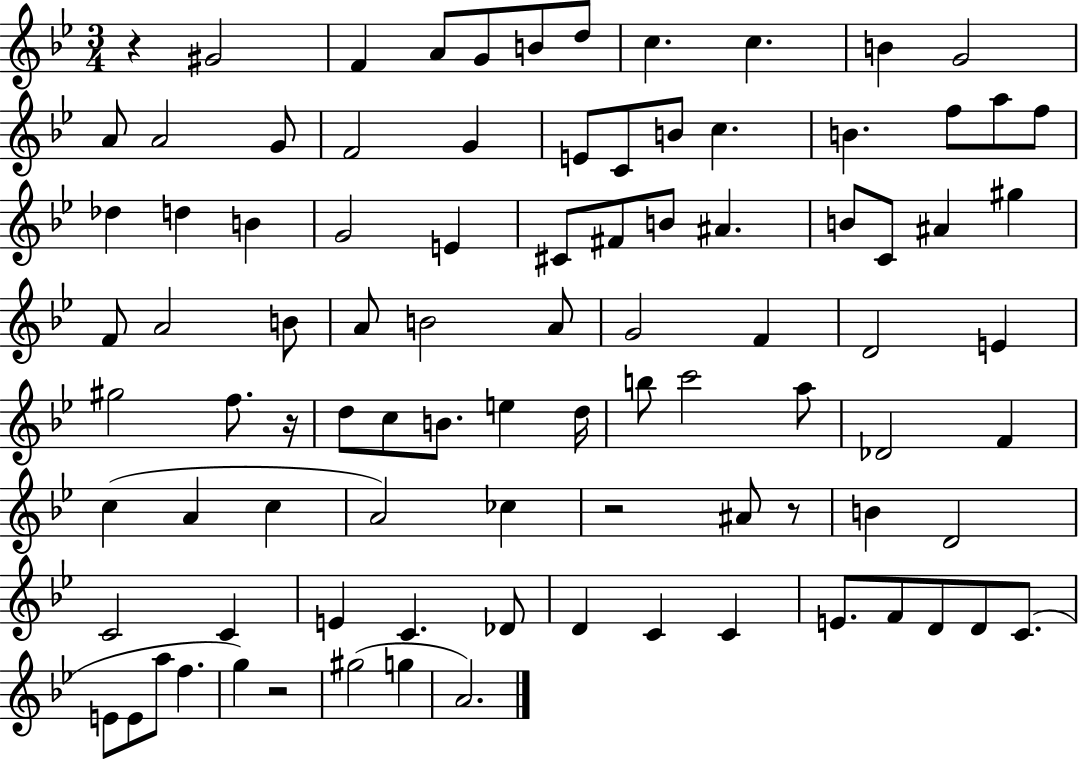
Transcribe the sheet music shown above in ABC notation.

X:1
T:
M:3/4
L:1/8
K:Bb
z2 ^G4 | F2 A G =B d | c3 c3 | =B2 G4 |
A A4 G | F4 G2 | =E C =B c3 | =B3 f a f |
_d2 =d2 =B2 | G4 =E2 | ^C ^F =B ^A3 | =B C ^A2 ^g2 |
F A4 =B | A =B4 A | G4 F2 | D4 =E2 |
^g4 f3/2 z/2 | d c =B3/2 =e2 d/2 | =b c'4 a | _D4 F2 |
(c2 A2 c2 | A4) _c2 | z4 ^A z | =B2 D4 |
C4 C2 | =E2 C3 _D | D2 C2 C2 | =E3/2 F D D (C3/2 |
=E =E a f3 | g2) z4 | (^g4 =g2 | A6) |]